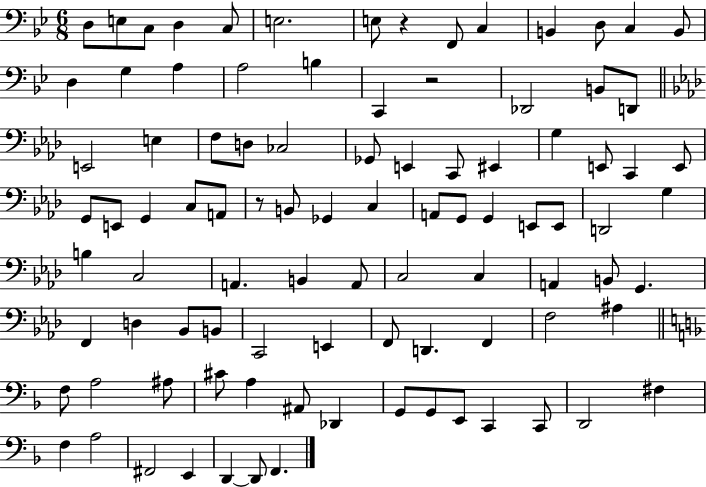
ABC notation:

X:1
T:
M:6/8
L:1/8
K:Bb clef=bass
D, =E, C, D,2 C, | =E,6 | =E, z2 F,, C,2 | =B,,2 D, C,2 =B,, |
D,2 G,2 A,2 | A,4 =B,2 | C,,2 z4 | _D,,4 =B,, =D,, ||
K:Ab clef=bass
=E,,4 =E,2 | F, =D, _C,4 | _G,, =E,,2 C,, ^E,,2 | G,2 =E,, C,,2 =E,, |
G,, =E,, G,,2 C, =A,, | z =B,, _G,,2 C,2 | =A,, G,, G,,2 =E,, =E,, | =D,,4 G,2 |
=B,2 C,4 | =A,,3 =B,,2 =A,, | C,4 C,2 | =A,,2 =B,, G,,3 |
F,,2 =D,2 B,, =B,, | C,,4 =E,,2 | F,, =D,,3 F,,2 | F,4 ^A,2 ||
K:F clef=bass
F, A,4 ^A, | ^C A,2 ^A,, _D,,2 | G,, G,, E,, C,,2 C,, | D,,4 ^F,2 |
F,2 A,4 | ^F,,4 E,,2 | D,,2- D,, F,,3 |]